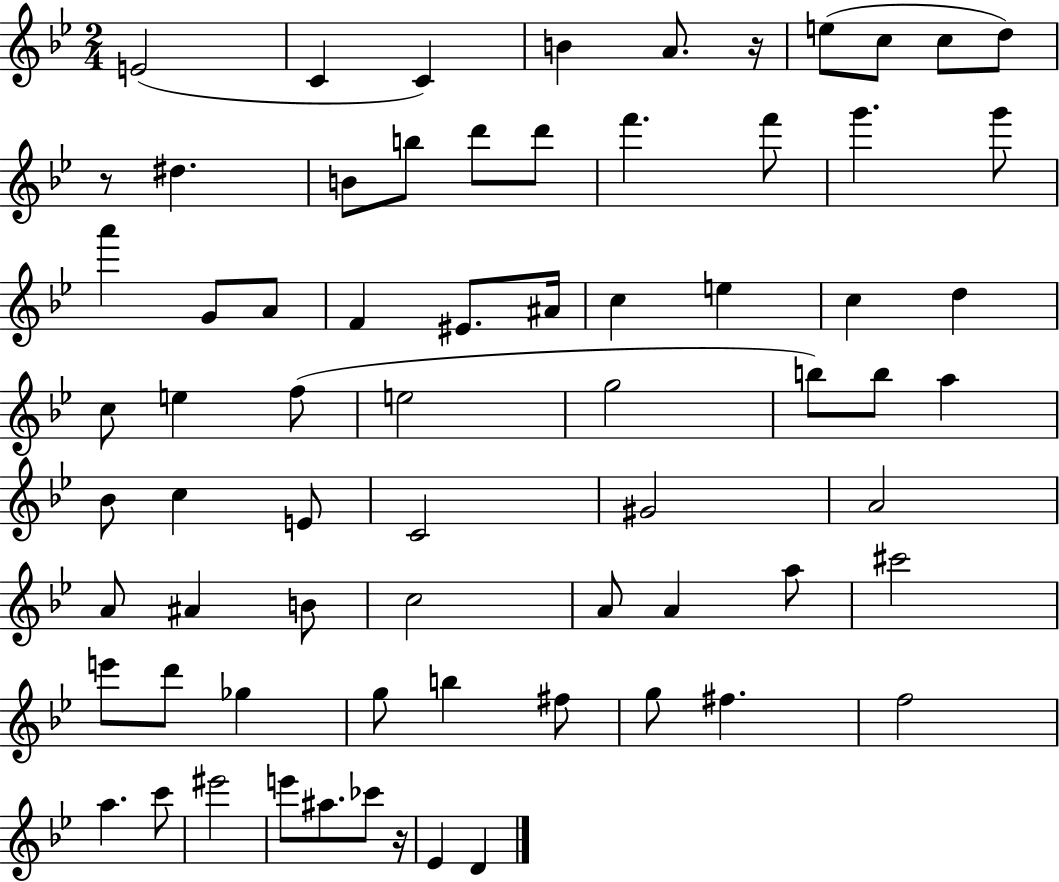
{
  \clef treble
  \numericTimeSignature
  \time 2/4
  \key bes \major
  e'2( | c'4 c'4) | b'4 a'8. r16 | e''8( c''8 c''8 d''8) | \break r8 dis''4. | b'8 b''8 d'''8 d'''8 | f'''4. f'''8 | g'''4. g'''8 | \break a'''4 g'8 a'8 | f'4 eis'8. ais'16 | c''4 e''4 | c''4 d''4 | \break c''8 e''4 f''8( | e''2 | g''2 | b''8) b''8 a''4 | \break bes'8 c''4 e'8 | c'2 | gis'2 | a'2 | \break a'8 ais'4 b'8 | c''2 | a'8 a'4 a''8 | cis'''2 | \break e'''8 d'''8 ges''4 | g''8 b''4 fis''8 | g''8 fis''4. | f''2 | \break a''4. c'''8 | eis'''2 | e'''8 ais''8. ces'''8 r16 | ees'4 d'4 | \break \bar "|."
}